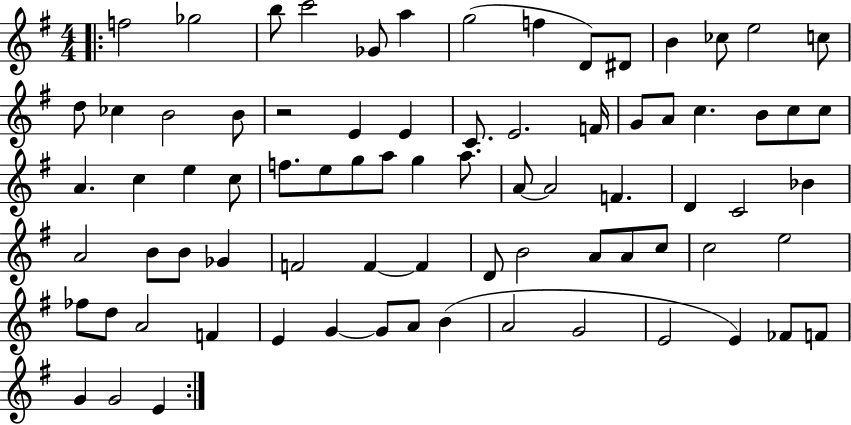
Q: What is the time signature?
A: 4/4